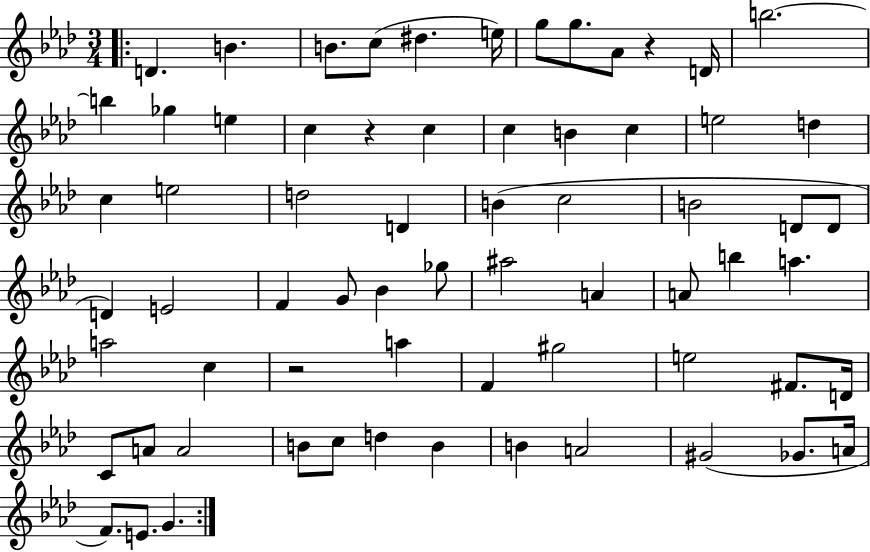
{
  \clef treble
  \numericTimeSignature
  \time 3/4
  \key aes \major
  \repeat volta 2 { \bar ".|:" d'4. b'4. | b'8. c''8( dis''4. e''16) | g''8 g''8. aes'8 r4 d'16 | b''2.~ | \break b''4 ges''4 e''4 | c''4 r4 c''4 | c''4 b'4 c''4 | e''2 d''4 | \break c''4 e''2 | d''2 d'4 | b'4( c''2 | b'2 d'8 d'8 | \break d'4) e'2 | f'4 g'8 bes'4 ges''8 | ais''2 a'4 | a'8 b''4 a''4. | \break a''2 c''4 | r2 a''4 | f'4 gis''2 | e''2 fis'8. d'16 | \break c'8 a'8 a'2 | b'8 c''8 d''4 b'4 | b'4 a'2 | gis'2( ges'8. a'16 | \break f'8.) e'8. g'4. | }
}